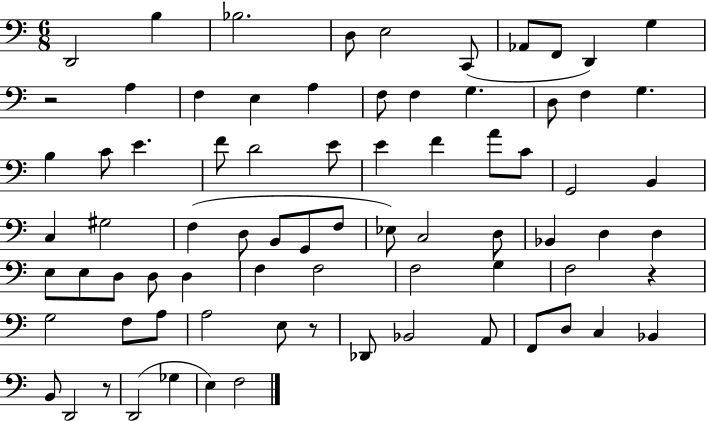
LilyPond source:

{
  \clef bass
  \numericTimeSignature
  \time 6/8
  \key c \major
  d,2 b4 | bes2. | d8 e2 c,8( | aes,8 f,8 d,4) g4 | \break r2 a4 | f4 e4 a4 | f8 f4 g4. | d8 f4 g4. | \break b4 c'8 e'4. | f'8 d'2 e'8 | e'4 f'4 a'8 c'8 | g,2 b,4 | \break c4 gis2 | f4( d8 b,8 g,8 f8 | ees8) c2 d8 | bes,4 d4 d4 | \break e8 e8 d8 d8 d4 | f4 f2 | f2 g4 | f2 r4 | \break g2 f8 a8 | a2 e8 r8 | des,8 bes,2 a,8 | f,8 d8 c4 bes,4 | \break b,8 d,2 r8 | d,2( ges4 | e4) f2 | \bar "|."
}